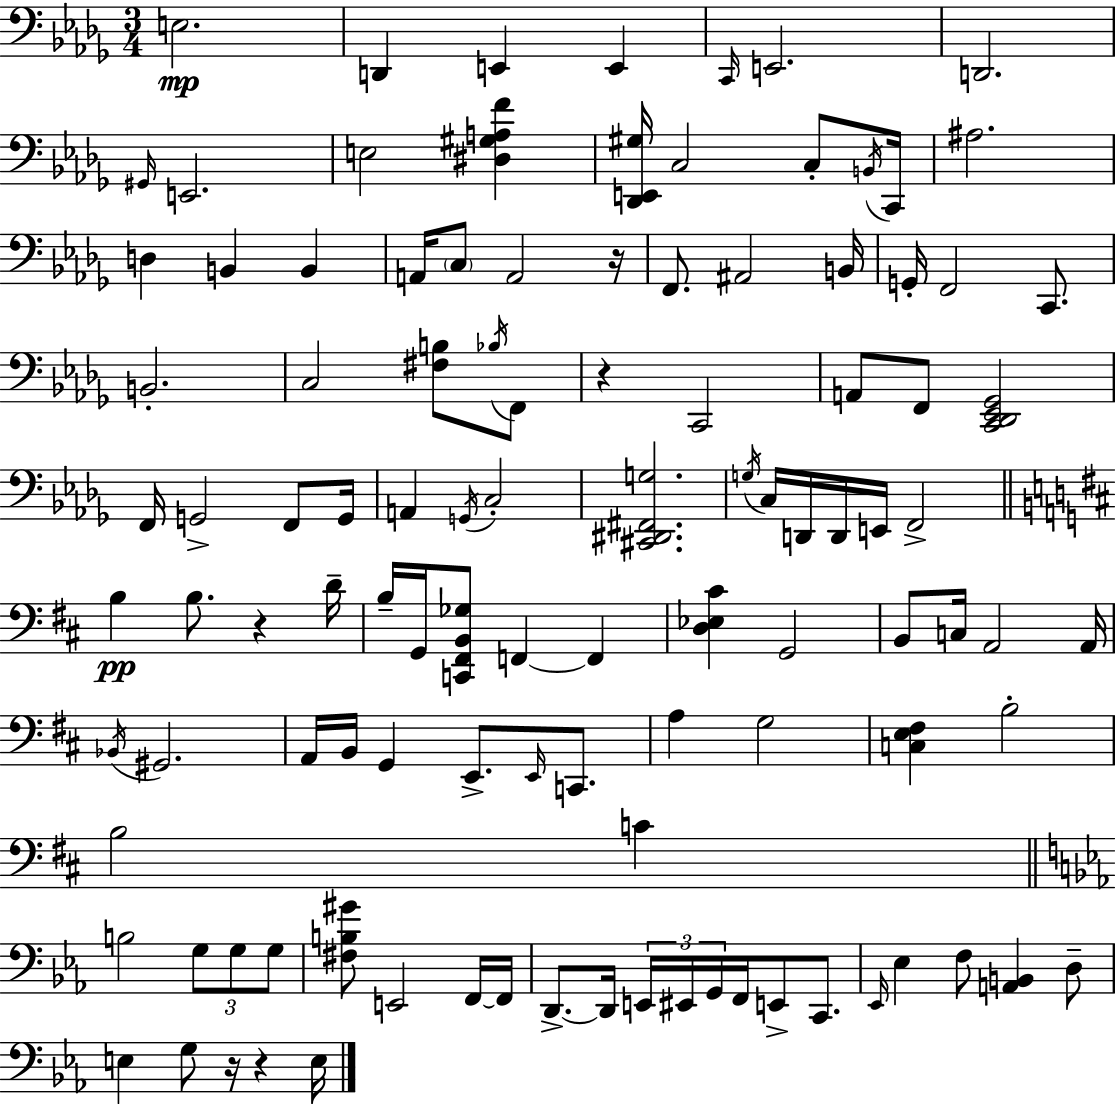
E3/h. D2/q E2/q E2/q {C2/s} E2/h. D2/h. {G#2/s} E2/h. E3/h [D#3,G#3,A3,F4]/q [Db2,E2,G#3]/s C3/h C3/e {B2/s} C2/s A#3/h. D3/q B2/q B2/q A2/s C3/e A2/h R/s F2/e. A#2/h B2/s G2/s F2/h C2/e. B2/h. C3/h [F#3,B3]/e {Bb3/s} F2/e R/q C2/h A2/e F2/e [C2,Db2,Eb2,Gb2]/h F2/s G2/h F2/e G2/s A2/q {G2/s} C3/h [C#2,D#2,F#2,G3]/h. {G3/s} C3/s D2/s D2/s E2/s F2/h B3/q B3/e. R/q D4/s B3/s G2/s [C2,F#2,B2,Gb3]/e F2/q F2/q [D3,Eb3,C#4]/q G2/h B2/e C3/s A2/h A2/s {Bb2/s} G#2/h. A2/s B2/s G2/q E2/e. {E2/s} C2/e. A3/q G3/h [C3,E3,F#3]/q B3/h B3/h C4/q B3/h 3(G3/e G3/e G3/e) [F#3,B3,G#4]/e E2/h F2/s F2/s D2/e. D2/s 3(E2/s E#2/s G2/s) F2/s E2/e C2/e. {Eb2/s} Eb3/q F3/e [A2,B2]/q D3/e E3/q G3/e R/s R/q E3/s